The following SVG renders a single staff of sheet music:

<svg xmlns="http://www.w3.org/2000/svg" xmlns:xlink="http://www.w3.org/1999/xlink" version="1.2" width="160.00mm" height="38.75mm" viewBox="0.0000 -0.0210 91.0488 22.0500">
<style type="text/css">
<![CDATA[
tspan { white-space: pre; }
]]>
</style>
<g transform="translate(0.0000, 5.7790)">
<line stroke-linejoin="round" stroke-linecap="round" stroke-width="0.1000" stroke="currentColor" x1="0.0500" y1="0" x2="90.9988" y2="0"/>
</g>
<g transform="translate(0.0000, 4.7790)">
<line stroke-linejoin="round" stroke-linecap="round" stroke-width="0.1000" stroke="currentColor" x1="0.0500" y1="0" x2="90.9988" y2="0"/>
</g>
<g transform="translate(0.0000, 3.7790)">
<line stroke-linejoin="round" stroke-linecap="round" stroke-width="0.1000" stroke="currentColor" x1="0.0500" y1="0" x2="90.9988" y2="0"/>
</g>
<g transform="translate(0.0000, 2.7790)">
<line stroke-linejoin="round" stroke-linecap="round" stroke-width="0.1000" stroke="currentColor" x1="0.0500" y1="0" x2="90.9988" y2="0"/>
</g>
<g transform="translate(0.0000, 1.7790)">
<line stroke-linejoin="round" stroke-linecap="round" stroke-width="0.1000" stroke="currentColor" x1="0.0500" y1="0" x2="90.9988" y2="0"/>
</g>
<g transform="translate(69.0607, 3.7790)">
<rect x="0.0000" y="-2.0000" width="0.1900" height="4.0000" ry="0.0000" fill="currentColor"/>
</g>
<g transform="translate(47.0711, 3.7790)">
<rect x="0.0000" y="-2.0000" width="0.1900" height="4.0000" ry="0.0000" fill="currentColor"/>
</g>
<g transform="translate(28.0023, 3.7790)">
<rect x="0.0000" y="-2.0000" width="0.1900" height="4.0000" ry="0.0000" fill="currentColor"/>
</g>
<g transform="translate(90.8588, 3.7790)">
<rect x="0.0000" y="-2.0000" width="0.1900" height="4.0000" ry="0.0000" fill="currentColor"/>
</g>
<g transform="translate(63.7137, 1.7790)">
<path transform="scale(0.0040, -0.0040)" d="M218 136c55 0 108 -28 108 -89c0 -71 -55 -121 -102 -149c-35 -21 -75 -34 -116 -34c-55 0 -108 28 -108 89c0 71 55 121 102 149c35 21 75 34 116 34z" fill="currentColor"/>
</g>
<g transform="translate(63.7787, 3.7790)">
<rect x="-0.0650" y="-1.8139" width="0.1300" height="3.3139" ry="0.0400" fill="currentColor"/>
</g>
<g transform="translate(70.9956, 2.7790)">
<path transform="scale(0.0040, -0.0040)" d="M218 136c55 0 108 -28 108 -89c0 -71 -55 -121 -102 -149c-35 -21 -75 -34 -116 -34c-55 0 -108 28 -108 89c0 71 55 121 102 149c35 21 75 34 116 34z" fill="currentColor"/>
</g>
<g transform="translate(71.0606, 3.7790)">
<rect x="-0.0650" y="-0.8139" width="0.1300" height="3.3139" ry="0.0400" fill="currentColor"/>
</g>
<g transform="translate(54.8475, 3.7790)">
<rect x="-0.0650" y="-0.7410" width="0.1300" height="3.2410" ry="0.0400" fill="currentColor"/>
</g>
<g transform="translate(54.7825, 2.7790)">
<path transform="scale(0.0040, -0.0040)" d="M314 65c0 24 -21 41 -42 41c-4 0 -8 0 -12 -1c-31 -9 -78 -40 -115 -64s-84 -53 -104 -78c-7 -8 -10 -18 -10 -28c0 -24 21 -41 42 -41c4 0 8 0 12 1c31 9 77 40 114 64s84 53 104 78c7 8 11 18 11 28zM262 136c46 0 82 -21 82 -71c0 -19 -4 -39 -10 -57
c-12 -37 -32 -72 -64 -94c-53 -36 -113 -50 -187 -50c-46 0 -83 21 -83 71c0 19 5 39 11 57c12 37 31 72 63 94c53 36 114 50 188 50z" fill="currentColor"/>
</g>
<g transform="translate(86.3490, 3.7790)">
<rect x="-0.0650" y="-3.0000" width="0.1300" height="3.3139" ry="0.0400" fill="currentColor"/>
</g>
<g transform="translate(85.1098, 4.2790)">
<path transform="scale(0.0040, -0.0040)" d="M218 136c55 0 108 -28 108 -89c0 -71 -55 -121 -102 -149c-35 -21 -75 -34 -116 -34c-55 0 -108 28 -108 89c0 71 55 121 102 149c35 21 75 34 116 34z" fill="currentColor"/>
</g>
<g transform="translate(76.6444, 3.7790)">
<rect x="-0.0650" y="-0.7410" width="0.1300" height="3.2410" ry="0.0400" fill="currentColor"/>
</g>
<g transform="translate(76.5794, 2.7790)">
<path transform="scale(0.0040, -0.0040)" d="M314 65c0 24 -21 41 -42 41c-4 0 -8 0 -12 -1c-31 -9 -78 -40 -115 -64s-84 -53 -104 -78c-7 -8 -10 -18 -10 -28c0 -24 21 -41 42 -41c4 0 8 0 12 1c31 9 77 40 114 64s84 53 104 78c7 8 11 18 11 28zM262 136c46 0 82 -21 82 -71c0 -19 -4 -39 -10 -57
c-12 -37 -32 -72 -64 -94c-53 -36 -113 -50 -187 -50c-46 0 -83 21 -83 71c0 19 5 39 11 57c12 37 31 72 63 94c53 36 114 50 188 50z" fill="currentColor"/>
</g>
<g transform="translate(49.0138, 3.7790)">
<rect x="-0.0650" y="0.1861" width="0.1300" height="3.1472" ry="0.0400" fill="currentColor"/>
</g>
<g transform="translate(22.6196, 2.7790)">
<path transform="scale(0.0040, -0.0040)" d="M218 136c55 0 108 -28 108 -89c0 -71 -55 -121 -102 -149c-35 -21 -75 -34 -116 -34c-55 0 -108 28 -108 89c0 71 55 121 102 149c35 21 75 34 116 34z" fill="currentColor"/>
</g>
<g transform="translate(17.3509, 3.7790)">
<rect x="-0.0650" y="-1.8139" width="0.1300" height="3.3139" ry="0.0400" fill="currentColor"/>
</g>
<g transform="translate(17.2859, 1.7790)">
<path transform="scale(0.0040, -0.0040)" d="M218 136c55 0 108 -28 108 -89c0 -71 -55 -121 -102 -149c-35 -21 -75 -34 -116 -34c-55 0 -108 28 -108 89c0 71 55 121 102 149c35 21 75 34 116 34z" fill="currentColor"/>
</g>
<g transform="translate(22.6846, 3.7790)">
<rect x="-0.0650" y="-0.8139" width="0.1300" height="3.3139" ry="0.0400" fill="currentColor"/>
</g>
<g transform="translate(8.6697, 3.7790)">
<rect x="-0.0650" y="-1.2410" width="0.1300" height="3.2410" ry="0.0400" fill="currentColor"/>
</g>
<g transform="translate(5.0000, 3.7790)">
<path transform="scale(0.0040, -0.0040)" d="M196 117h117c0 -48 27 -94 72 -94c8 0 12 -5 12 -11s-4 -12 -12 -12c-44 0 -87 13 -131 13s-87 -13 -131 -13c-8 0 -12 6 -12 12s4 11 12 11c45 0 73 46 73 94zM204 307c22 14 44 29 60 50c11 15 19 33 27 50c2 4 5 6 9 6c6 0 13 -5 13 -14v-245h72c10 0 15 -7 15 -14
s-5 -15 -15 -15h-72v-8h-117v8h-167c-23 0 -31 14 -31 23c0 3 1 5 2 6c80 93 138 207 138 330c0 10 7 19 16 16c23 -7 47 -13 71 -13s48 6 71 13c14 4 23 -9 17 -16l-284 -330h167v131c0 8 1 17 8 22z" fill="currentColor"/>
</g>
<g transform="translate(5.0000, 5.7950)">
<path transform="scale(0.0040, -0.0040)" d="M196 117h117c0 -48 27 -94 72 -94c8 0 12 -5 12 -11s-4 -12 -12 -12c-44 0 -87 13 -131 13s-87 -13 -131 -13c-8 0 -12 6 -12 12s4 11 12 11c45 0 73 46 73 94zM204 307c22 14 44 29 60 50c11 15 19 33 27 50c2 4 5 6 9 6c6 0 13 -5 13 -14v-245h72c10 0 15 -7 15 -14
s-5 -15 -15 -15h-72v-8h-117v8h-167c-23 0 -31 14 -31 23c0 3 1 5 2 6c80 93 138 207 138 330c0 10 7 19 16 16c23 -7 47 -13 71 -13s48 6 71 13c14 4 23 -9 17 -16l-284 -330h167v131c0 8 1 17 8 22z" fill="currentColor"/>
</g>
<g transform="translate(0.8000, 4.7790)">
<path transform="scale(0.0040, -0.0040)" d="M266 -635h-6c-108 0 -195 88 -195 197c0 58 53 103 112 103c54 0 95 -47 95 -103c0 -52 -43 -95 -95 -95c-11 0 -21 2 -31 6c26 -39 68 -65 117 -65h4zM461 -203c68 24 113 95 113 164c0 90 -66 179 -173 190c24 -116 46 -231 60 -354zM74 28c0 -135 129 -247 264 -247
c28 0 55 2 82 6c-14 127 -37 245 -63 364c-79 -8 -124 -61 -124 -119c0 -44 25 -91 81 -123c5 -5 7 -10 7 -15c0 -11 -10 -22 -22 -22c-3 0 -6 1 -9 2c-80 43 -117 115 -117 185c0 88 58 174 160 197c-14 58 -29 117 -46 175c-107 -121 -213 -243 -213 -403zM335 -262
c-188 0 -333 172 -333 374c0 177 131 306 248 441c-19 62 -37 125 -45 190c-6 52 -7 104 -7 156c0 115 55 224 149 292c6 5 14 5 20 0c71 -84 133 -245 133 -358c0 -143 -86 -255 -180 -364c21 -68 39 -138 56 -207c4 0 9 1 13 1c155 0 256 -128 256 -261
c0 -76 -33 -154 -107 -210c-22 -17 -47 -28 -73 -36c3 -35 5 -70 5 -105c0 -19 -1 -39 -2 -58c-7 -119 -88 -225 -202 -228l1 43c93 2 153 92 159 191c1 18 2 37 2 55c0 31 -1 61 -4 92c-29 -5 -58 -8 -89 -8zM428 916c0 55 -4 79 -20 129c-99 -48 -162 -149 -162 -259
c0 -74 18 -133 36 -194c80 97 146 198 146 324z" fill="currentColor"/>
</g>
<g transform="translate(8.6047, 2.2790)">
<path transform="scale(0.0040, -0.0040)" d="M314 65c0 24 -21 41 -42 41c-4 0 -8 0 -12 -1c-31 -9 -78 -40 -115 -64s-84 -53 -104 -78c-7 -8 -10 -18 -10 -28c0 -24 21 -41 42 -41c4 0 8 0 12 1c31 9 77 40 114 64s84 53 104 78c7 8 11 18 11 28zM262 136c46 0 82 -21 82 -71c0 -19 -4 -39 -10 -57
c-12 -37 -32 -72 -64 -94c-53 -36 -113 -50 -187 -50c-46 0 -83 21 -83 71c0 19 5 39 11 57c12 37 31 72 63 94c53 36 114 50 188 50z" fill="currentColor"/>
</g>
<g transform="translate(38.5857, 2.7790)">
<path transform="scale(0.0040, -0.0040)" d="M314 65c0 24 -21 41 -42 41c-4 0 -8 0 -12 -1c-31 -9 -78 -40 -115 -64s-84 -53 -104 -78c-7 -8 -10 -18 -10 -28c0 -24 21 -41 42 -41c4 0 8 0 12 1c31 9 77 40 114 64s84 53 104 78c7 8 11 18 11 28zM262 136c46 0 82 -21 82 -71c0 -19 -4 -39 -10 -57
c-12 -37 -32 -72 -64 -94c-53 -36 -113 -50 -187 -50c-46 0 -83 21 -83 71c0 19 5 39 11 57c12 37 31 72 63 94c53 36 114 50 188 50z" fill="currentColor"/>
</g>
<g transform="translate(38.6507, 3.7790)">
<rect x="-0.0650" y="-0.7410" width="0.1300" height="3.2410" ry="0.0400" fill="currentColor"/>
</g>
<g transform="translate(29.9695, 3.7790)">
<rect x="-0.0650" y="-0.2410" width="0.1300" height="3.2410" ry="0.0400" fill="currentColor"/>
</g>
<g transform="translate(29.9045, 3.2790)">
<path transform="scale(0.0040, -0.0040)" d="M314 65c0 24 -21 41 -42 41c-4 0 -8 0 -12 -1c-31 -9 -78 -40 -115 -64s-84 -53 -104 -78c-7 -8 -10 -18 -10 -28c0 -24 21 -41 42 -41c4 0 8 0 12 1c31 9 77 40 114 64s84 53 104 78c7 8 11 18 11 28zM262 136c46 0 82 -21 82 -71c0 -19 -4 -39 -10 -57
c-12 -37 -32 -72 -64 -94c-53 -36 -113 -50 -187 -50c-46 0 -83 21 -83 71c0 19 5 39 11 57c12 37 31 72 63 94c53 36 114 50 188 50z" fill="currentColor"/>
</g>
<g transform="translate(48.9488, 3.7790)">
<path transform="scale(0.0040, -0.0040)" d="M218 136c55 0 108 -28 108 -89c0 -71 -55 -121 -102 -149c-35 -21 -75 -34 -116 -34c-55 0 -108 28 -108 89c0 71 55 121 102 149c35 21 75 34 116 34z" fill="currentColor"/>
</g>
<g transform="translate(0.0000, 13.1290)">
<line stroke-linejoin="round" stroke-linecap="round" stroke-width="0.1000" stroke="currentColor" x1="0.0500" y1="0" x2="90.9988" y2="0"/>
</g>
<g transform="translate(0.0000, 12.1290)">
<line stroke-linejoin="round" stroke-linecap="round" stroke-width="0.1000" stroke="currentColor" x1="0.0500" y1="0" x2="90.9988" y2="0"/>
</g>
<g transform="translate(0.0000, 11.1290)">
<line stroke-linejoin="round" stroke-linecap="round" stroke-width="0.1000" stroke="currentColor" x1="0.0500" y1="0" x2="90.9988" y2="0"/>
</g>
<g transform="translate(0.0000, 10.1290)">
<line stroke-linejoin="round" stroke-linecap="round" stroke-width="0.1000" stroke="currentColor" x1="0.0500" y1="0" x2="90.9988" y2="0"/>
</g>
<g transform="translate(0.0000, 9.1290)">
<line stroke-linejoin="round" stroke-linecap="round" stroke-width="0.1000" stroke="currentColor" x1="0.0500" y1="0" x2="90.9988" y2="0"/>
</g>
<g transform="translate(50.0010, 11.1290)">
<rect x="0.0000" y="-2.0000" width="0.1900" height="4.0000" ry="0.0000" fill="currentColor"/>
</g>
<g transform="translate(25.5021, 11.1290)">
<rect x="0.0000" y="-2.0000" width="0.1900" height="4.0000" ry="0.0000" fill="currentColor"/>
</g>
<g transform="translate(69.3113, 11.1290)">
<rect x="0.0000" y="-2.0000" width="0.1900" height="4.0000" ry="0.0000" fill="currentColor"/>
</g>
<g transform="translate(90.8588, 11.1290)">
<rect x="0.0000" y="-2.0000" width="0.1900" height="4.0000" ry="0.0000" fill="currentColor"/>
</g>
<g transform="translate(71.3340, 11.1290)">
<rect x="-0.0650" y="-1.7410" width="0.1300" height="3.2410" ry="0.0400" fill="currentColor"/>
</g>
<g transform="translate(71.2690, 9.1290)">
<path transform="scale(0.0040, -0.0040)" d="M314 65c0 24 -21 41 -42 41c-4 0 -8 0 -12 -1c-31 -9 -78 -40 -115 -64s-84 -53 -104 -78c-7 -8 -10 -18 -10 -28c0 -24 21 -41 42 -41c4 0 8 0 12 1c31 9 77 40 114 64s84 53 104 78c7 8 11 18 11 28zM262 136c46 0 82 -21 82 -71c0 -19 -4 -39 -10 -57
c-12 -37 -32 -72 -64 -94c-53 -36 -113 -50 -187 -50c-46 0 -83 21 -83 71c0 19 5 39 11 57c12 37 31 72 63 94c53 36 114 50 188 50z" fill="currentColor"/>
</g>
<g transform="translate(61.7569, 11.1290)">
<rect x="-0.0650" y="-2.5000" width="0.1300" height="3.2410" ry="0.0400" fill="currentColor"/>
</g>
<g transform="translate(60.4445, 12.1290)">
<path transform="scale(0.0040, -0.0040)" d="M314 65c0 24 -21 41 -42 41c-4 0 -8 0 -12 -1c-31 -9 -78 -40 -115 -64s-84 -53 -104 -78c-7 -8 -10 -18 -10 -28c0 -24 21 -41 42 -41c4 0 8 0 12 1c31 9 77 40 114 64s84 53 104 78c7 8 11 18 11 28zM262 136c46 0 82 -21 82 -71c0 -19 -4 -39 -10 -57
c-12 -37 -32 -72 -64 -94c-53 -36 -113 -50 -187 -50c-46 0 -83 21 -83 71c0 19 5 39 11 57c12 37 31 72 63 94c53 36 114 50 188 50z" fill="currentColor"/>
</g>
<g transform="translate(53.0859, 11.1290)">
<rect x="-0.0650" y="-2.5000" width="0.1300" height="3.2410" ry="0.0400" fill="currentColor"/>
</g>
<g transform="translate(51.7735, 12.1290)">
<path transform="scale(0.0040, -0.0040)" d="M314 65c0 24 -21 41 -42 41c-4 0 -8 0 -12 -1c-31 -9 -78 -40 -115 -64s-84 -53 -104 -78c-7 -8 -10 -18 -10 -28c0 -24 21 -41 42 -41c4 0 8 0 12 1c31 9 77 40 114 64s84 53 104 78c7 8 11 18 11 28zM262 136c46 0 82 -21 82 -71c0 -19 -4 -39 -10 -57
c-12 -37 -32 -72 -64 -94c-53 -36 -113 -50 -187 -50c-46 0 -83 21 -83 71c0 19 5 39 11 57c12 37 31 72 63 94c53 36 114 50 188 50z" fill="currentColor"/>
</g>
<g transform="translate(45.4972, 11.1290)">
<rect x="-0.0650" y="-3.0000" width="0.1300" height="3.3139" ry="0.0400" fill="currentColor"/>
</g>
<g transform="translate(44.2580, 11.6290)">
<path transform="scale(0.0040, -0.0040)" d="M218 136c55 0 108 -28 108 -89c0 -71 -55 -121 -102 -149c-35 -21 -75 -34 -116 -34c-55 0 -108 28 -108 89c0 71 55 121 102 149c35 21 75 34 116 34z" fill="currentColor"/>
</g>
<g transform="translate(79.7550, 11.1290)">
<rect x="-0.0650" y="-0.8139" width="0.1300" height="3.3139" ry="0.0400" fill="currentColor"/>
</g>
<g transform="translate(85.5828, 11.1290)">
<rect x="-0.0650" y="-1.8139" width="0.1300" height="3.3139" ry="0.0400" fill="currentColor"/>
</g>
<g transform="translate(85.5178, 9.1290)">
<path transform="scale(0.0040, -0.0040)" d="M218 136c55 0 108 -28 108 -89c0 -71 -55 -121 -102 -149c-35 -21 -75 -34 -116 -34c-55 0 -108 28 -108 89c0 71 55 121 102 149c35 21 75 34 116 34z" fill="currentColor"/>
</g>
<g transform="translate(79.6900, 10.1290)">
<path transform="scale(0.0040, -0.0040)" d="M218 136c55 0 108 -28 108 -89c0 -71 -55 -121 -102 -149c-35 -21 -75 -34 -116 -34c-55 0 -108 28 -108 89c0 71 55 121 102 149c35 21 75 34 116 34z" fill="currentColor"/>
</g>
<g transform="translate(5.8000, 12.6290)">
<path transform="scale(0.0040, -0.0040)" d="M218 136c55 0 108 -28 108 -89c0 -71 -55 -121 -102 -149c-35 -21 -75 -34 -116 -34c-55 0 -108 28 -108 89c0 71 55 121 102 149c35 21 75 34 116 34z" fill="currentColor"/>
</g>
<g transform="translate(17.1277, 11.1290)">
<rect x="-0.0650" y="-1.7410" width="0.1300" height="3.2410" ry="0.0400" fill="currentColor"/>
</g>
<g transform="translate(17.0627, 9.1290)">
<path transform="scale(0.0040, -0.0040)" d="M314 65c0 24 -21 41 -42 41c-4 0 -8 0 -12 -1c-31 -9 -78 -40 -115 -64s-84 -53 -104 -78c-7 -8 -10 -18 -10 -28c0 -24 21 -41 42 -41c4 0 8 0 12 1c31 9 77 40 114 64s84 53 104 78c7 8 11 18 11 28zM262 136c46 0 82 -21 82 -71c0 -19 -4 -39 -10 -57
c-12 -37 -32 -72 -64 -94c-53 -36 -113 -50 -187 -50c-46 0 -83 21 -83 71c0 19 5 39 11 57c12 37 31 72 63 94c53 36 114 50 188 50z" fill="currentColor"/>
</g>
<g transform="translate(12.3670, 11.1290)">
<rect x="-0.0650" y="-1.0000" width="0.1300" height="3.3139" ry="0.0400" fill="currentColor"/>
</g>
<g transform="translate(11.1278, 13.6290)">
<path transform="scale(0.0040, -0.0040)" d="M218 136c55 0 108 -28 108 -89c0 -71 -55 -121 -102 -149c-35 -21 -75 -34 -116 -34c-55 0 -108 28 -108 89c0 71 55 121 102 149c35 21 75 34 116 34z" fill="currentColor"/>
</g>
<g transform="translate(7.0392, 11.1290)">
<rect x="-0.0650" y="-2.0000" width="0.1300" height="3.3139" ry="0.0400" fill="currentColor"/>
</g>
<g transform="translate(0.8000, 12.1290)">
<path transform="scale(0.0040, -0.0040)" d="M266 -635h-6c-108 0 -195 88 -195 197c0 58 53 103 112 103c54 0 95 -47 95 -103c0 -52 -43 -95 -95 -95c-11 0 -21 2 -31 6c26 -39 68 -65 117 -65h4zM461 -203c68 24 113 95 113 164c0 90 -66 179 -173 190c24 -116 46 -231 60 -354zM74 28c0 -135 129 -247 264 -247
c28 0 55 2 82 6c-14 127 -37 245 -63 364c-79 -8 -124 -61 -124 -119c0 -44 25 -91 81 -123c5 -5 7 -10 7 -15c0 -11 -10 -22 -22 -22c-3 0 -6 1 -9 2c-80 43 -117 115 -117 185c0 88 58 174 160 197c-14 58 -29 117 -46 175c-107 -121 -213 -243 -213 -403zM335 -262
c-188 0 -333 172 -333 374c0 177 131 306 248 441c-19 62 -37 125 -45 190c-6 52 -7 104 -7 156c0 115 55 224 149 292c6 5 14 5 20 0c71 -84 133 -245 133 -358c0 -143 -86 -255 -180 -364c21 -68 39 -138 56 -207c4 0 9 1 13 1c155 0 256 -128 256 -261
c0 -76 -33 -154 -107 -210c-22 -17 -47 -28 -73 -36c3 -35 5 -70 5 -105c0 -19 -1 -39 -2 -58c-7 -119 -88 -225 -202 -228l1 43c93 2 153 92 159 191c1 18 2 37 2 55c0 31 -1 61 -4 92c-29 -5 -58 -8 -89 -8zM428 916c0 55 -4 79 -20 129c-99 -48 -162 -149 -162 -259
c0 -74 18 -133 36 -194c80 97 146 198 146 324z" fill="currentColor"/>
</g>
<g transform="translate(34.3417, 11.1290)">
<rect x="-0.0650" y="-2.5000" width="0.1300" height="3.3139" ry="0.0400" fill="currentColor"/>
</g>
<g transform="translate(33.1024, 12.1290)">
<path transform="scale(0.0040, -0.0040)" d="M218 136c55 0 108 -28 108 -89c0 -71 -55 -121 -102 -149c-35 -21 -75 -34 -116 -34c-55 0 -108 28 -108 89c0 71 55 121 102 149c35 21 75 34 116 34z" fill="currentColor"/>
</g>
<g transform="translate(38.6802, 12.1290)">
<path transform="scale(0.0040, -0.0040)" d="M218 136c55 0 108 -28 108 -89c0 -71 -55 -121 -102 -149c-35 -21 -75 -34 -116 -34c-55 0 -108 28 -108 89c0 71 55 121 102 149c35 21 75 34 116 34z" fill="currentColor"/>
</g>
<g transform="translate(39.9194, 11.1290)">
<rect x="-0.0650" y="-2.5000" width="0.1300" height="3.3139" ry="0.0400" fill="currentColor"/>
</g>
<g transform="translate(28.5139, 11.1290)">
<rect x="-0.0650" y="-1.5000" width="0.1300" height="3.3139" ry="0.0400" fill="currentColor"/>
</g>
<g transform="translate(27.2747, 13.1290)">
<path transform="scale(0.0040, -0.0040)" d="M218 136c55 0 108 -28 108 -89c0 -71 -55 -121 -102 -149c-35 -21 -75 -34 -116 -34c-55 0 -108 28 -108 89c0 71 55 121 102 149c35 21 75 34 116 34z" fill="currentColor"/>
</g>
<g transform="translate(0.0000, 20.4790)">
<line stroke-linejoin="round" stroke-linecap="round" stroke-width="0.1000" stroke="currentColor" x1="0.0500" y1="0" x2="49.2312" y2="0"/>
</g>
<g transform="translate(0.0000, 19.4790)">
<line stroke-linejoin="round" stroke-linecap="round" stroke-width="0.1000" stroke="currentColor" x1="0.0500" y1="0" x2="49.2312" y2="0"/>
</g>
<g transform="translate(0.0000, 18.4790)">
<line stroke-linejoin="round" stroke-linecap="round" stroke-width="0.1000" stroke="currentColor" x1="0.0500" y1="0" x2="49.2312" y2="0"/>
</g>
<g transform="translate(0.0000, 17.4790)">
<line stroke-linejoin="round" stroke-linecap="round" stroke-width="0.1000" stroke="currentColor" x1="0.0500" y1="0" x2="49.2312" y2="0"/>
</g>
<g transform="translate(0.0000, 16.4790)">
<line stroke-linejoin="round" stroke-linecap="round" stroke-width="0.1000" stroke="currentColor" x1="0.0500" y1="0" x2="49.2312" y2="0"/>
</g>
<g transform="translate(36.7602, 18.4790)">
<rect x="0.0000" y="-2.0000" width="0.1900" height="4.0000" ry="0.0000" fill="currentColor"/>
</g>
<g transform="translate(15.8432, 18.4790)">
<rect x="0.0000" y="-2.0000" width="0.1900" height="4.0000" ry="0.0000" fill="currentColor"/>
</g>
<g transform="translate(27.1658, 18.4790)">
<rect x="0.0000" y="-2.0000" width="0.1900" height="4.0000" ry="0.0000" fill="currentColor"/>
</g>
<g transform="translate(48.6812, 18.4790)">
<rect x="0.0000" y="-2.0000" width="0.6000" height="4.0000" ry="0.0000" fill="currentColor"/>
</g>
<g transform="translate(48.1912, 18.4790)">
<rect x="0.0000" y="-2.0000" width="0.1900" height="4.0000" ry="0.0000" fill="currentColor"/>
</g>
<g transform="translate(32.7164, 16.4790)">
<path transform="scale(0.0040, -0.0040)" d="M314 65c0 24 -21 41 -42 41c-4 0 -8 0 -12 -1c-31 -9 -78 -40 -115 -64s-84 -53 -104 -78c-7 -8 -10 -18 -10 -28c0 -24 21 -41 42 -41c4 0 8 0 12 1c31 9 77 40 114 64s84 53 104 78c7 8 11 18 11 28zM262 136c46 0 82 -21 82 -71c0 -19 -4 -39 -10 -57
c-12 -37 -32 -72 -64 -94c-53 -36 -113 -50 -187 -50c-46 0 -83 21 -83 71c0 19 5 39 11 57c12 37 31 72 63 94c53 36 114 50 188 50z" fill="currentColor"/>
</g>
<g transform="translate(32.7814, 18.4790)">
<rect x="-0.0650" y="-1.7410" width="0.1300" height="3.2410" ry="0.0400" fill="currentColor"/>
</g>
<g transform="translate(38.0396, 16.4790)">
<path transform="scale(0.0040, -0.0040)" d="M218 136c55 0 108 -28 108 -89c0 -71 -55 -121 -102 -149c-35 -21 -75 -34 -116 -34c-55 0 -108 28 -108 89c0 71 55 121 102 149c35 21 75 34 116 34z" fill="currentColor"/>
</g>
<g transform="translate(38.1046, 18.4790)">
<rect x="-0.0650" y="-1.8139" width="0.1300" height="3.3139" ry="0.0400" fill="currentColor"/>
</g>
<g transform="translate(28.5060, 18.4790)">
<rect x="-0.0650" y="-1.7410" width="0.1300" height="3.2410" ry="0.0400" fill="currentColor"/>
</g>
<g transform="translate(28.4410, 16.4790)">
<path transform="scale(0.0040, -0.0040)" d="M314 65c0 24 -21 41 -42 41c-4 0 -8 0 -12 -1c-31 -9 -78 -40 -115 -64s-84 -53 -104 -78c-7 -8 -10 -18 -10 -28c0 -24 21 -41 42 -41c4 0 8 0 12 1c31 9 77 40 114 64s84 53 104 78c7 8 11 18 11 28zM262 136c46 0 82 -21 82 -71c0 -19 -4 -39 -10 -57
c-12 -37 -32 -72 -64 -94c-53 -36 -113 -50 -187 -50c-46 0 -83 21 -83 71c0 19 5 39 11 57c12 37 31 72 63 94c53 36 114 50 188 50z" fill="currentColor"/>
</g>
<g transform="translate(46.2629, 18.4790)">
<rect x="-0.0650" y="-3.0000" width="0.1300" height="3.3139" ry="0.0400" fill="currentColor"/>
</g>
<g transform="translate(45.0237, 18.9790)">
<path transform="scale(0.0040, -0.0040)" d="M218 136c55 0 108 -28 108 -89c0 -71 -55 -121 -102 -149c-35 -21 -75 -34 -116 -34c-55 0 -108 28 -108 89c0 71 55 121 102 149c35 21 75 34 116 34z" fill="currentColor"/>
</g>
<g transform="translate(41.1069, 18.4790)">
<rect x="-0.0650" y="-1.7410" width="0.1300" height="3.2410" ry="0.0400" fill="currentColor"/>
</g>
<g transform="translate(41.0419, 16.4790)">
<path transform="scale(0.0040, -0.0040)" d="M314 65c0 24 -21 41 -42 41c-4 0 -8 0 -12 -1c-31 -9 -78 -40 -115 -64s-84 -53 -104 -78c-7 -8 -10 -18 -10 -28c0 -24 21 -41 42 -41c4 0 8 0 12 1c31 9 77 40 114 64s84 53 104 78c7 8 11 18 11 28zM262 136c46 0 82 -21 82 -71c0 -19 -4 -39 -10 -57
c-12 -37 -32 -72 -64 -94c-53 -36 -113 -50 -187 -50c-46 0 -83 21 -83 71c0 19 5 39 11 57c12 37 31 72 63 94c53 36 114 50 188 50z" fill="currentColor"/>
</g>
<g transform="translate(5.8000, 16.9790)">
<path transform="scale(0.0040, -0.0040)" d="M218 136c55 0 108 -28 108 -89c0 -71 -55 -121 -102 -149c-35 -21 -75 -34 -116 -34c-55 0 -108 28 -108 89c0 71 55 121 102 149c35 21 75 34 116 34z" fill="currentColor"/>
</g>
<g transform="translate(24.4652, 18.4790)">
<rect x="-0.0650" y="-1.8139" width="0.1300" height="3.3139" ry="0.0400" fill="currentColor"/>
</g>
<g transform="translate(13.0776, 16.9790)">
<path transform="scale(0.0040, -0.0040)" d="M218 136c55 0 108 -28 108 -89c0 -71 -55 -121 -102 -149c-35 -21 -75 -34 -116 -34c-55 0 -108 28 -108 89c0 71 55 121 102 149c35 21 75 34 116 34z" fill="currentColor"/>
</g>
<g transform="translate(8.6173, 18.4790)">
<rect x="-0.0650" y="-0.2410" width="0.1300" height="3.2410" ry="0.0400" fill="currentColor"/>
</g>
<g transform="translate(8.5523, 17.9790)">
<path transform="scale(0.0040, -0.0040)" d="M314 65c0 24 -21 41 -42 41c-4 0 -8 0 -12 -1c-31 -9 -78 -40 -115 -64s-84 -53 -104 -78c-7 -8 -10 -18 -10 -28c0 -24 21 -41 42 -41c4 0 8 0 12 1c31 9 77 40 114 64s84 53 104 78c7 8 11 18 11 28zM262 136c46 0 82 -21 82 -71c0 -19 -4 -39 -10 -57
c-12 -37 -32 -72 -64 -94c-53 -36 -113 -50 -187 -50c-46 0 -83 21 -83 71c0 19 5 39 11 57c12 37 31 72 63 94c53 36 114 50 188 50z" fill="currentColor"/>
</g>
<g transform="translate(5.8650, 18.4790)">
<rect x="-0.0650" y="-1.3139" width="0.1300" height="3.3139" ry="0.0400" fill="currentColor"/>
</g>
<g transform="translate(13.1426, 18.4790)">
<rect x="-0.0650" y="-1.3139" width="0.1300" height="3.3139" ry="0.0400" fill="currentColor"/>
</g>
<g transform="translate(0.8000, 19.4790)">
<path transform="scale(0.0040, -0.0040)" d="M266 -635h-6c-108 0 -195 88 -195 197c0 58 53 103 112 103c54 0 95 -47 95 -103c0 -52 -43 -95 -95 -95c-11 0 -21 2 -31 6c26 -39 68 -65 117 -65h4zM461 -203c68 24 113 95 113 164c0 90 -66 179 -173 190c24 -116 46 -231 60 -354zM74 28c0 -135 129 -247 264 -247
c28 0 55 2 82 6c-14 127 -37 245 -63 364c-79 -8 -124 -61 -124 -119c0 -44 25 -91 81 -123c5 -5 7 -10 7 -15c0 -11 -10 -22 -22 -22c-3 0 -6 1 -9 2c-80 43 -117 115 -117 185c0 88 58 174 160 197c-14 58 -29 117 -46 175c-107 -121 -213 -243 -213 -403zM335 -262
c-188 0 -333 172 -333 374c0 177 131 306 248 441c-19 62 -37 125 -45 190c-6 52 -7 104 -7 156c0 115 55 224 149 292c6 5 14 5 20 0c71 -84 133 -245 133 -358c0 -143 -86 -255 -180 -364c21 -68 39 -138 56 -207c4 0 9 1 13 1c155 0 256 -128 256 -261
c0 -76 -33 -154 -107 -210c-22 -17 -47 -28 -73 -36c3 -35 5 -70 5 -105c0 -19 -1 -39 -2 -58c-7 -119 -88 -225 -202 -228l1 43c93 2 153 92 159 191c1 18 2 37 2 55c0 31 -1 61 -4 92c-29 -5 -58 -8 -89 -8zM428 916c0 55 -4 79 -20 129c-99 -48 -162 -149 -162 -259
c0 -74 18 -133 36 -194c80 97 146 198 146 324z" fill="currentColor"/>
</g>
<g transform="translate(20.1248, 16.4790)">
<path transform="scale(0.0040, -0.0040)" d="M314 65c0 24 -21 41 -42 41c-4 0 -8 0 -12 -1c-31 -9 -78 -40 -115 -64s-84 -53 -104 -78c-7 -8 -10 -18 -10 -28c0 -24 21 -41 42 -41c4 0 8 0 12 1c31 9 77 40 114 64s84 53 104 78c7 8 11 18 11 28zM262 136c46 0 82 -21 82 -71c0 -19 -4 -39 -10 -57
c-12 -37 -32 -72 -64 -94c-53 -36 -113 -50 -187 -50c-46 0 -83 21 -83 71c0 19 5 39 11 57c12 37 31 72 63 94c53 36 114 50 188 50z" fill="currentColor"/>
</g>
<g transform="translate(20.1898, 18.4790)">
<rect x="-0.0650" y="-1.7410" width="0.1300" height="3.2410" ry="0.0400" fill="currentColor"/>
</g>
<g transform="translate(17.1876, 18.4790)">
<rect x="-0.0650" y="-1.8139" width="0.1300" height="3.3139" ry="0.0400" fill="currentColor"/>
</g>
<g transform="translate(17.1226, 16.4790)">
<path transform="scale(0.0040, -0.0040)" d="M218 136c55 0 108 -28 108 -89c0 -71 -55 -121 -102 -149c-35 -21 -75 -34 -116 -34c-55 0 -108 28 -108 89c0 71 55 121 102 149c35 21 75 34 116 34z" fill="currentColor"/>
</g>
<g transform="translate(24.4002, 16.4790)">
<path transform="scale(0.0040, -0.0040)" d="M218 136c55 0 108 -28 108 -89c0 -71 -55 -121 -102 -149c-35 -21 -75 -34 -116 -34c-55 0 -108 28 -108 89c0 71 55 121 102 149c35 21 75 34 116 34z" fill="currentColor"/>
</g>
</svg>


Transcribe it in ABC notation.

X:1
T:
M:4/4
L:1/8
K:C
e4 f2 d2 | c4 d4 | B2 d4 f2 | d2 d4 A2 |
F2 D2 f4 | E2 G2 G2 A2 | G4 G4 | f4 d2 f2 |
e2 c4 e2 | f2 f4 f2 | f4 f4 | f2 f4 A2 |]